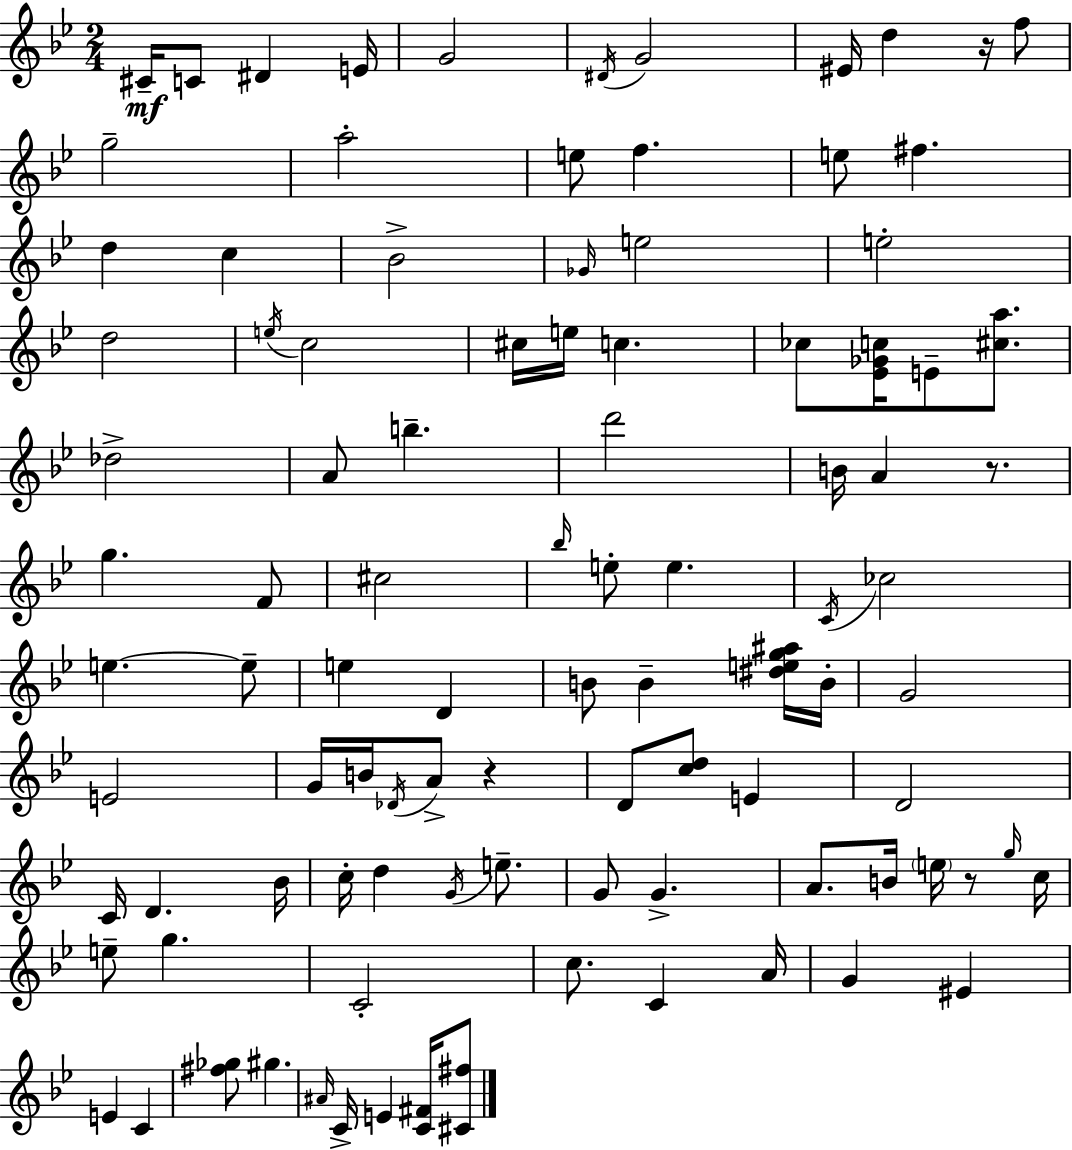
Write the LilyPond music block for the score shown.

{
  \clef treble
  \numericTimeSignature
  \time 2/4
  \key g \minor
  cis'16--\mf c'8 dis'4 e'16 | g'2 | \acciaccatura { dis'16 } g'2 | eis'16 d''4 r16 f''8 | \break g''2-- | a''2-. | e''8 f''4. | e''8 fis''4. | \break d''4 c''4 | bes'2-> | \grace { ges'16 } e''2 | e''2-. | \break d''2 | \acciaccatura { e''16 } c''2 | cis''16 e''16 c''4. | ces''8 <ees' ges' c''>16 e'8-- <cis'' a''>8. | \break des''2-> | a'8 b''4.-- | d'''2 | b'16 a'4 r8. | \break g''4. f'8 | cis''2 | \grace { bes''16 } e''8-. e''4. | \acciaccatura { c'16 } ces''2 | \break e''4.~ e''8-- | e''4 d'4 | b'8 b'4-- <dis'' e'' g'' ais''>16 b'16-. | g'2 | \break e'2 | g'16 b'16 \acciaccatura { des'16 } a'8-> r4 | d'8 <c'' d''>8 e'4 | d'2 | \break c'16 d'4. bes'16 | c''16-. d''4 \acciaccatura { g'16 } e''8.-- | g'8 g'4.-> | a'8. b'16 \parenthesize e''16 r8 \grace { g''16 } c''16 | \break e''8-- g''4. | c'2-. | c''8. c'4 a'16 | g'4 eis'4 | \break e'4 c'4 | <fis'' ges''>8 gis''4. | \grace { ais'16 } c'16-> e'4 <c' fis'>16 <cis' fis''>8 | \bar "|."
}